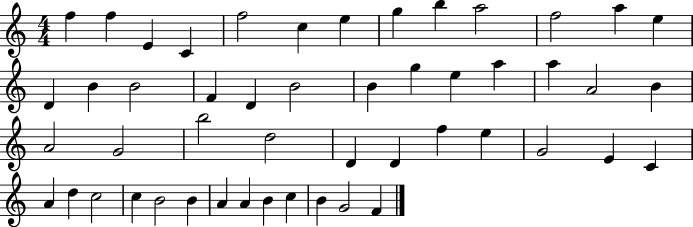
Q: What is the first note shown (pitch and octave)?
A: F5